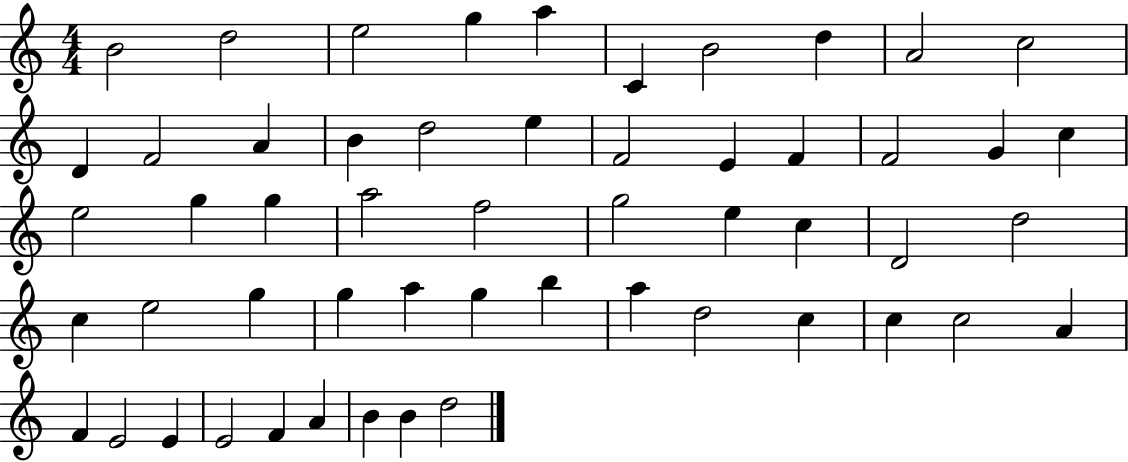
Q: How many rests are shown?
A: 0